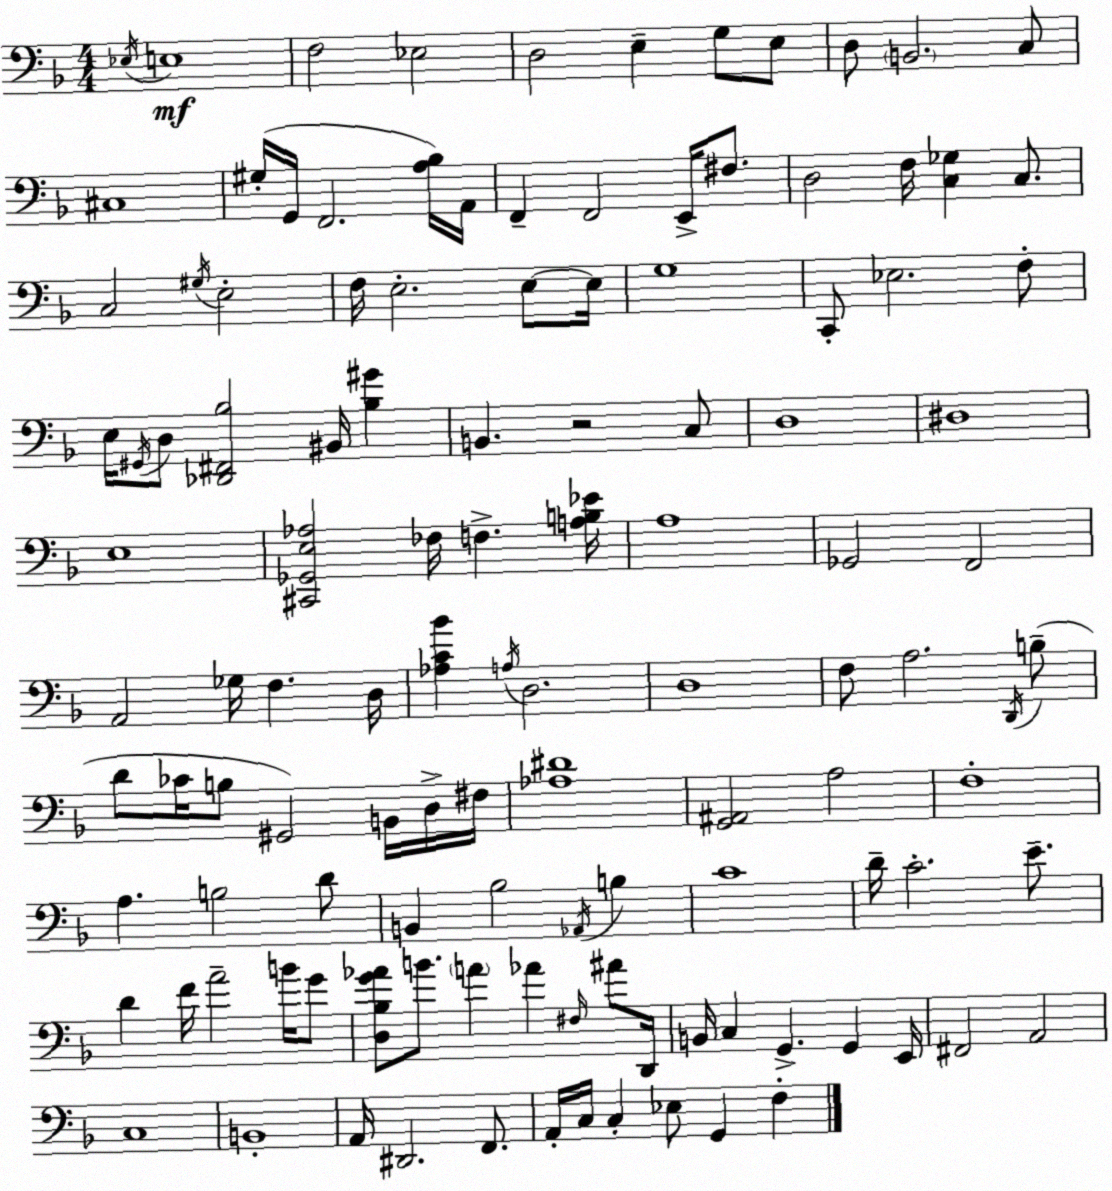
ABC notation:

X:1
T:
M:4/4
L:1/8
K:F clef=bass
{/_E,/2} !mf!=E,8 | F,4 _E,4 | D,4 !tenuto!E,2 G, E, | D, =B,,6 C, |
^C,8 | (.^G,/2 =G,,/2 F,,6 [A,B,]/2) A,,/2 | !tenuto!F,,2 F,,4 !accent!E,,/2 ^F,3/2 | D,4 F,/2 [C,_G,]2 C,3/2 |
C,4 {/^G,/2} .E,4 | F,/2 .E,6 E,- E,/2 | G,8 | .C,, _E,6 .F, |
E,/2 {/^G,,/2} D, [_D,,^F,,B,]4 ^B,,/2 [_B,^G]2 | =B,,3 z4 C, | D,8 | ^D,8 |
E,8 | [^C,,_G,,E,_A,]4 _F,/2 !accent!=F,3 [=A,=B,_E]/2 | A,8 | _G,,4 F,,4 |
A,,4 _G,/2 F,3 D,/2 | [_A,CB]2 {/=A,/2} D,6 | D,8 | F, A,6 {/D,,/2} (!tenuto!=B, |
D _C/2 =B, ^G,,4) =B,,/2 !accent!D,/2 ^F,/2 | [_A,^D]8 | [G,,^A,,]4 =A,4 | .F,8 |
A,3 =B,4 D | =B,,2 _B,4 {/_A,,/2} =B,2 | C8 | !tenuto!D/2 .C6 !tenuto!E3/2 |
D2 F/2 !tenuto!A4 =B/2 G | [D,B,G_A] =B3/2 =A2 _A2 {^F,/2} ^A D,,/2 | =B,,/2 C,2 !accent!G,,3 G,,2 E,,/2 | ^F,,4 A,,4 |
C,8 | .=B,,8 | A,,/2 ^D,,6 F,,3/2 | .A,,/2 C,/2 .C,2 _E, G,,2 .F,2 |]